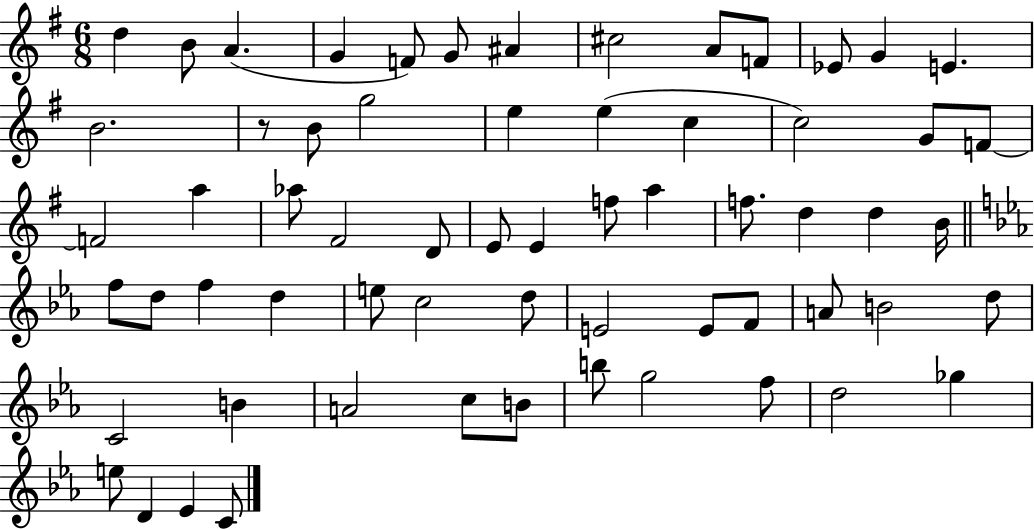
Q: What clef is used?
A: treble